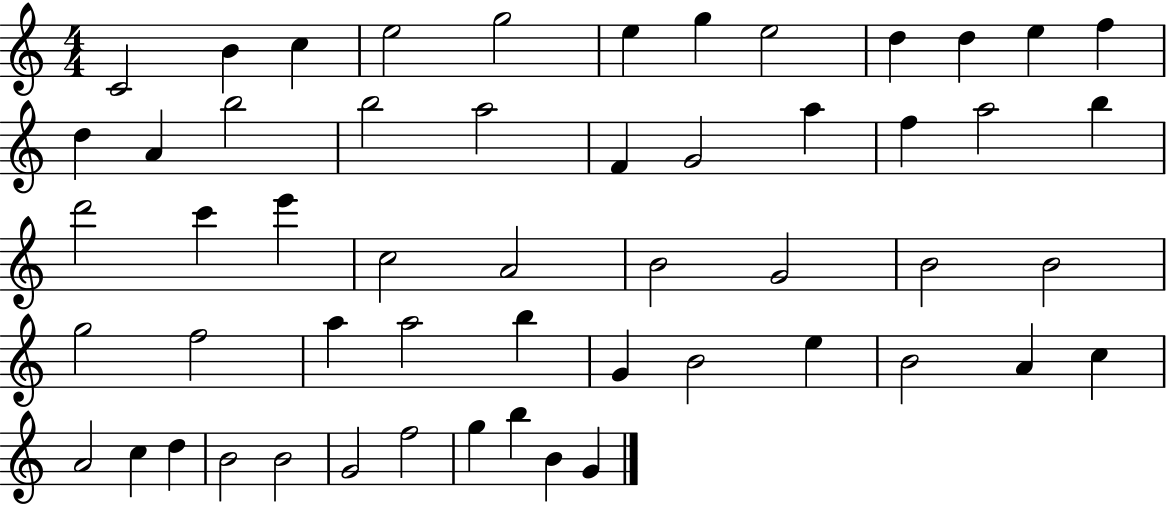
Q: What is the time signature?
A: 4/4